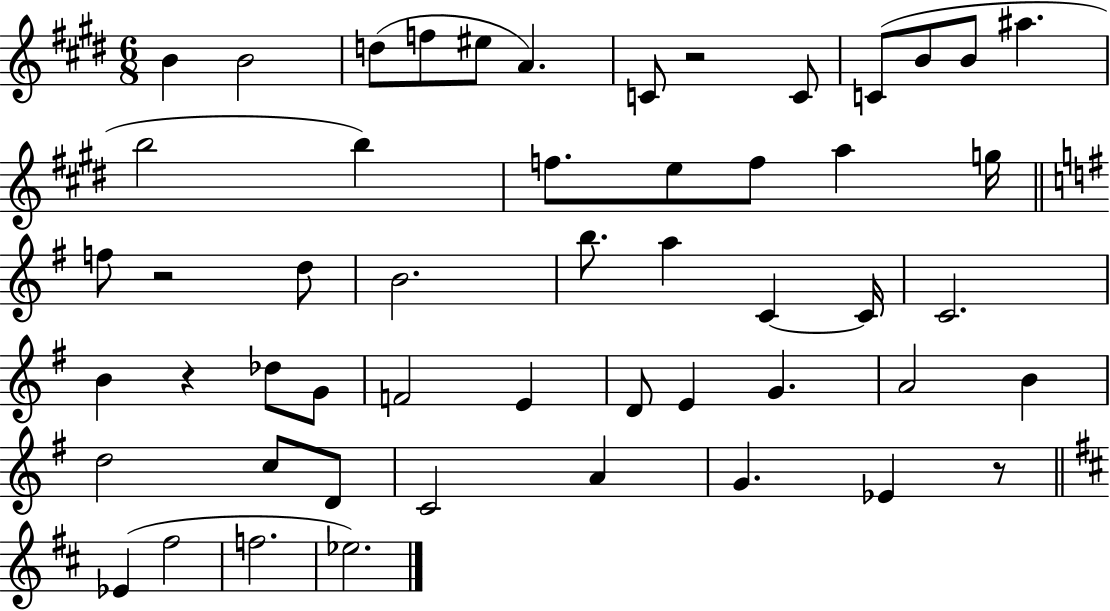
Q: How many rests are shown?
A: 4